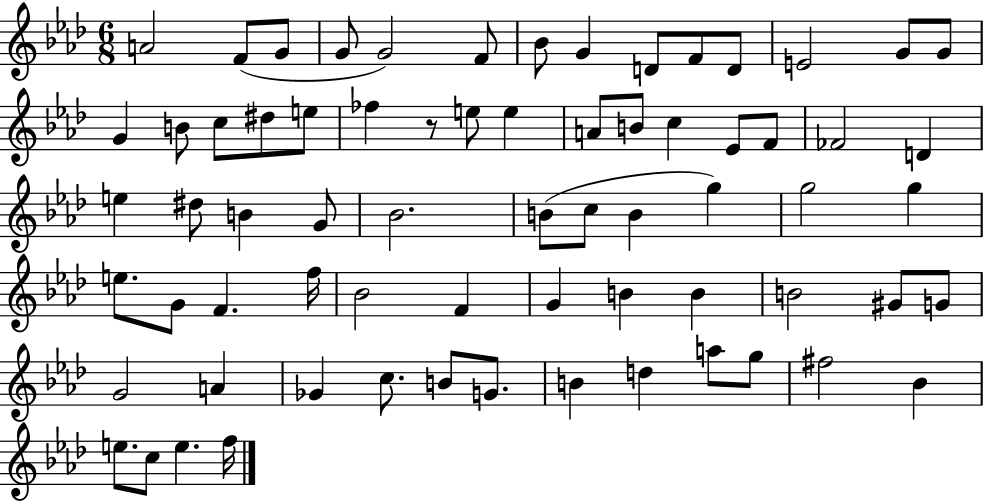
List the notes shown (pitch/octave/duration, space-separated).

A4/h F4/e G4/e G4/e G4/h F4/e Bb4/e G4/q D4/e F4/e D4/e E4/h G4/e G4/e G4/q B4/e C5/e D#5/e E5/e Fb5/q R/e E5/e E5/q A4/e B4/e C5/q Eb4/e F4/e Fb4/h D4/q E5/q D#5/e B4/q G4/e Bb4/h. B4/e C5/e B4/q G5/q G5/h G5/q E5/e. G4/e F4/q. F5/s Bb4/h F4/q G4/q B4/q B4/q B4/h G#4/e G4/e G4/h A4/q Gb4/q C5/e. B4/e G4/e. B4/q D5/q A5/e G5/e F#5/h Bb4/q E5/e. C5/e E5/q. F5/s